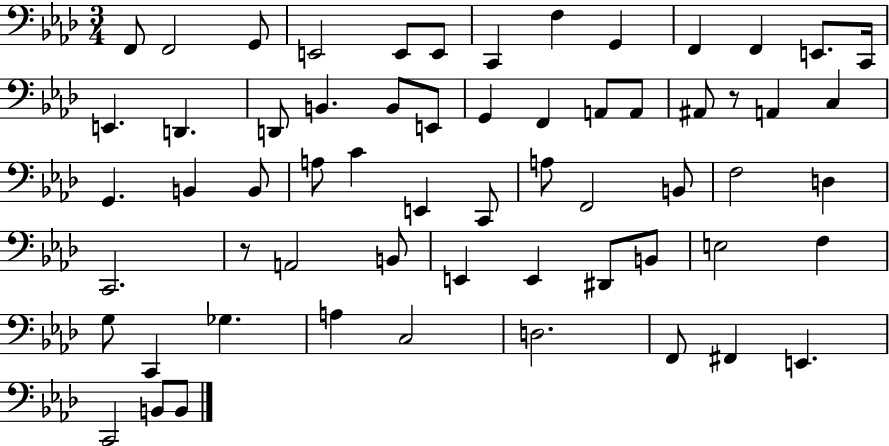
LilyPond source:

{
  \clef bass
  \numericTimeSignature
  \time 3/4
  \key aes \major
  f,8 f,2 g,8 | e,2 e,8 e,8 | c,4 f4 g,4 | f,4 f,4 e,8. c,16 | \break e,4. d,4. | d,8 b,4. b,8 e,8 | g,4 f,4 a,8 a,8 | ais,8 r8 a,4 c4 | \break g,4. b,4 b,8 | a8 c'4 e,4 c,8 | a8 f,2 b,8 | f2 d4 | \break c,2. | r8 a,2 b,8 | e,4 e,4 dis,8 b,8 | e2 f4 | \break g8 c,4 ges4. | a4 c2 | d2. | f,8 fis,4 e,4. | \break c,2 b,8 b,8 | \bar "|."
}